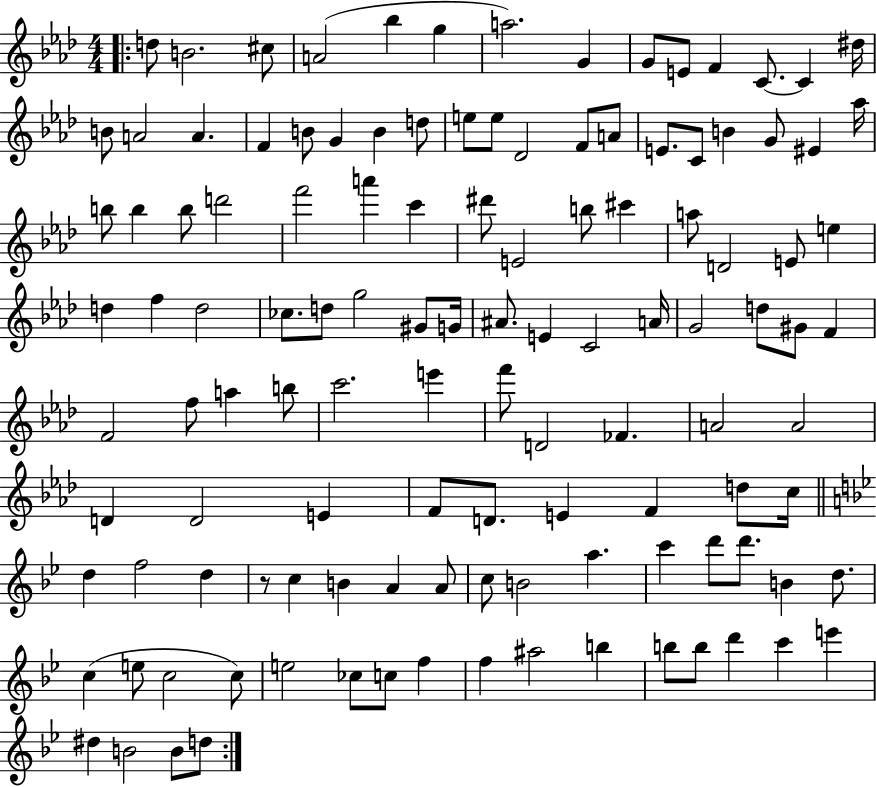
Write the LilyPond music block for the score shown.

{
  \clef treble
  \numericTimeSignature
  \time 4/4
  \key aes \major
  \repeat volta 2 { \bar ".|:" d''8 b'2. cis''8 | a'2( bes''4 g''4 | a''2.) g'4 | g'8 e'8 f'4 c'8.~ c'4 dis''16 | \break b'8 a'2 a'4. | f'4 b'8 g'4 b'4 d''8 | e''8 e''8 des'2 f'8 a'8 | e'8. c'8 b'4 g'8 eis'4 aes''16 | \break b''8 b''4 b''8 d'''2 | f'''2 a'''4 c'''4 | dis'''8 e'2 b''8 cis'''4 | a''8 d'2 e'8 e''4 | \break d''4 f''4 d''2 | ces''8. d''8 g''2 gis'8 g'16 | ais'8. e'4 c'2 a'16 | g'2 d''8 gis'8 f'4 | \break f'2 f''8 a''4 b''8 | c'''2. e'''4 | f'''8 d'2 fes'4. | a'2 a'2 | \break d'4 d'2 e'4 | f'8 d'8. e'4 f'4 d''8 c''16 | \bar "||" \break \key bes \major d''4 f''2 d''4 | r8 c''4 b'4 a'4 a'8 | c''8 b'2 a''4. | c'''4 d'''8 d'''8. b'4 d''8. | \break c''4( e''8 c''2 c''8) | e''2 ces''8 c''8 f''4 | f''4 ais''2 b''4 | b''8 b''8 d'''4 c'''4 e'''4 | \break dis''4 b'2 b'8 d''8 | }
}